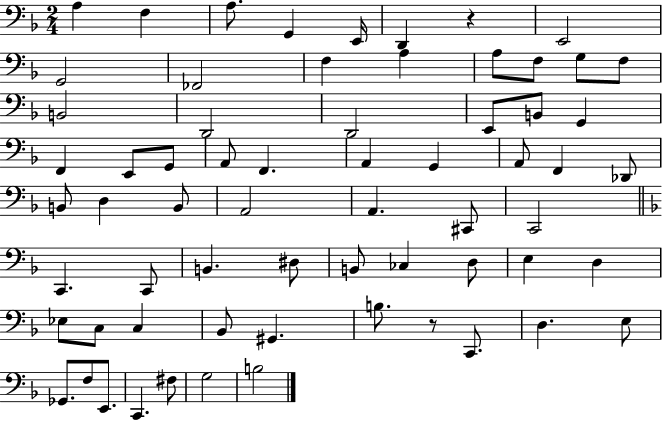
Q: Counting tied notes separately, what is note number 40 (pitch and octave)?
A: C2